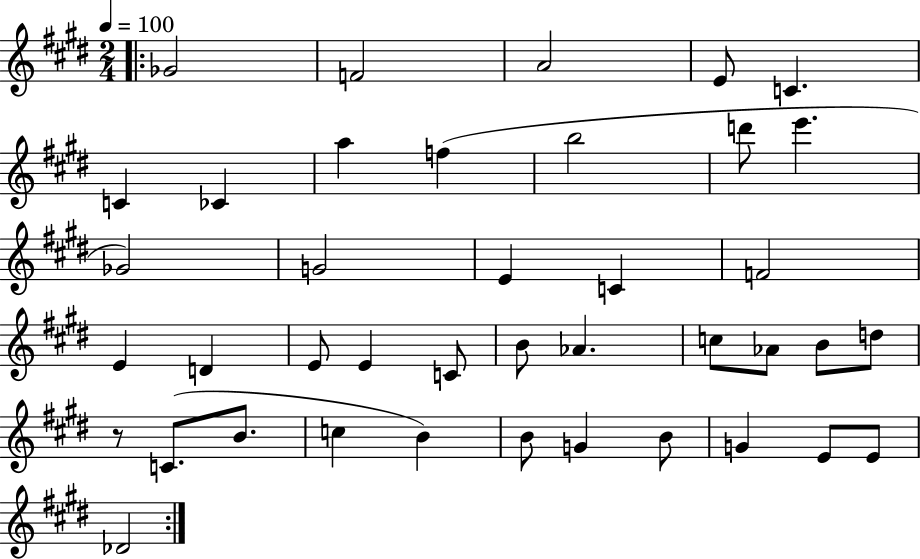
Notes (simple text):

Gb4/h F4/h A4/h E4/e C4/q. C4/q Cb4/q A5/q F5/q B5/h D6/e E6/q. Gb4/h G4/h E4/q C4/q F4/h E4/q D4/q E4/e E4/q C4/e B4/e Ab4/q. C5/e Ab4/e B4/e D5/e R/e C4/e. B4/e. C5/q B4/q B4/e G4/q B4/e G4/q E4/e E4/e Db4/h